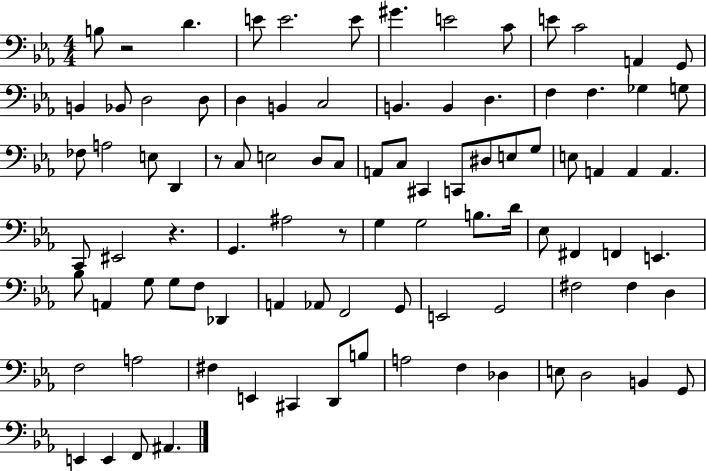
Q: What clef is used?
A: bass